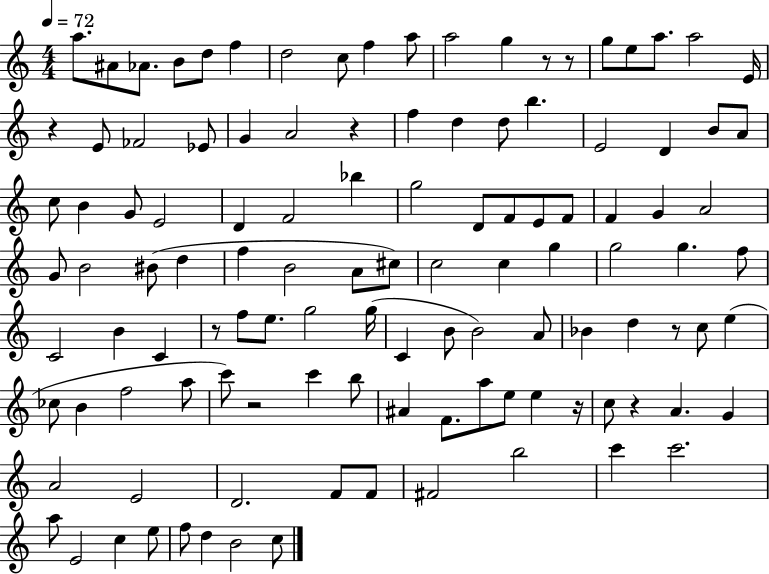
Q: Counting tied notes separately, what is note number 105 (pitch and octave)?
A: B4